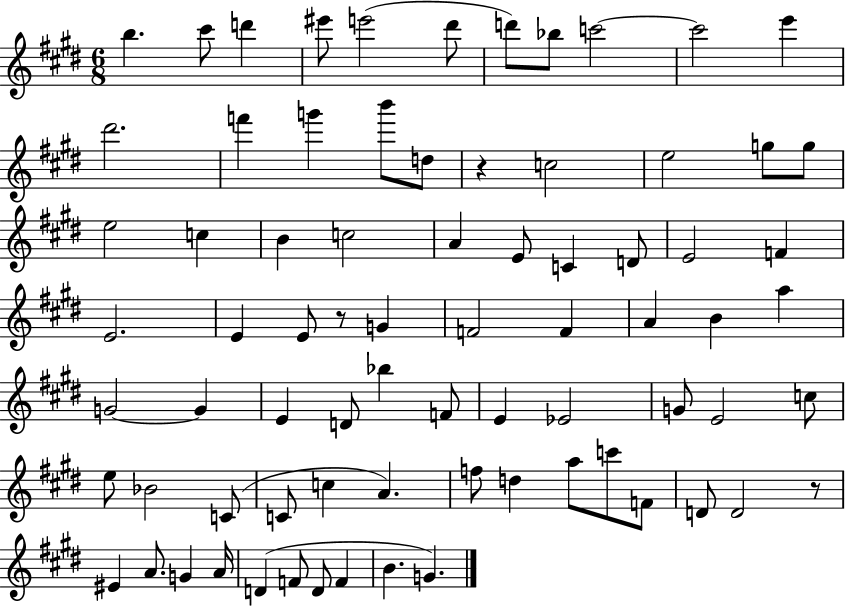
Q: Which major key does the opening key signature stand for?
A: E major